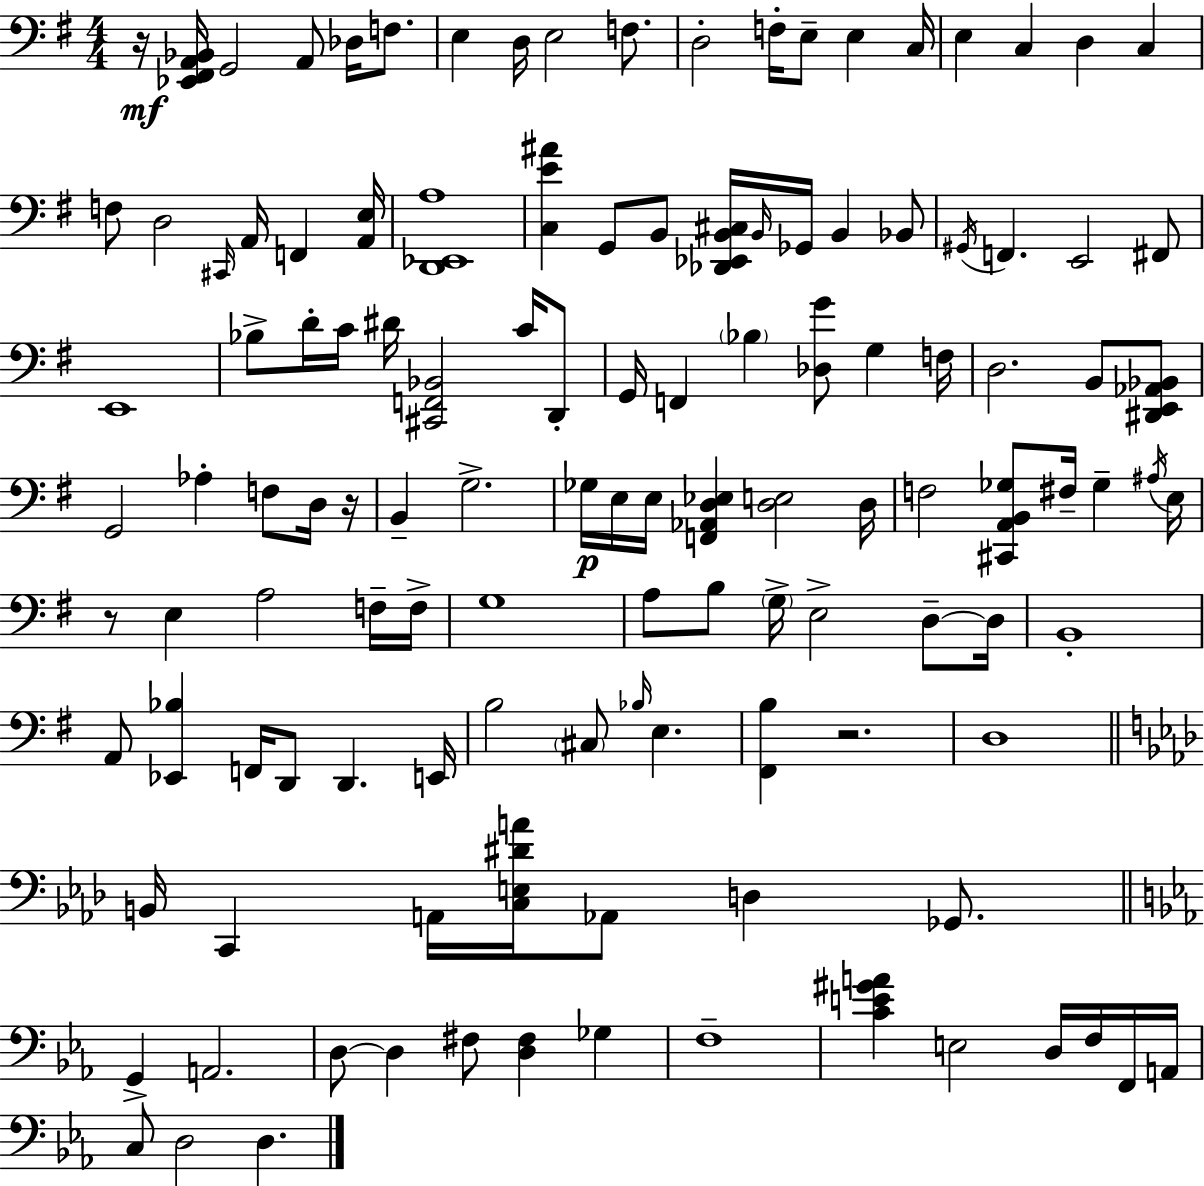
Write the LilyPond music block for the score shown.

{
  \clef bass
  \numericTimeSignature
  \time 4/4
  \key g \major
  r16\mf <ees, fis, a, bes,>16 g,2 a,8 des16 f8. | e4 d16 e2 f8. | d2-. f16-. e8-- e4 c16 | e4 c4 d4 c4 | \break f8 d2 \grace { cis,16 } a,16 f,4 <a, e>16 | <d, ees, a>1 | <c e' ais'>4 g,8 b,8 <des, ees, b, cis>16 \grace { b,16 } ges,16 b,4 bes,8 | \acciaccatura { gis,16 } f,4. e,2 fis,8 | \break e,1 | bes8-> d'16-. c'16 dis'16 <cis, f, bes,>2 c'16 d,8-. | g,16 f,4 \parenthesize bes4 <des g'>8 g4 f16 | d2. b,8 <dis, e, aes, bes,>8 | \break g,2 aes4-. f8 d16 r16 | b,4-- g2.-> | ges16\p e16 e16 <f, aes, d ees>4 <d e>2 d16 | f2 <cis, a, b, ges>8 fis16-- ges4-- \acciaccatura { ais16 } e16 | \break r8 e4 a2 f16-- f16-> | g1 | a8 b8 \parenthesize g16-> e2-> d8--~ d16 | b,1-. | \break a,8 <ees, bes>4 f,16 d,8 d,4. e,16 | b2 \parenthesize cis8 \grace { bes16 } e4. | <fis, b>4 r2. | d1 | \break \bar "||" \break \key aes \major b,16 c,4 a,16 <c e dis' a'>16 aes,8 d4 ges,8. | \bar "||" \break \key c \minor g,4-> a,2. | d8~ d4 fis8 <d fis>4 ges4 | f1-- | <c' e' gis' a'>4 e2 d16 f16 f,16 a,16 | \break c8 d2 d4. | \bar "|."
}